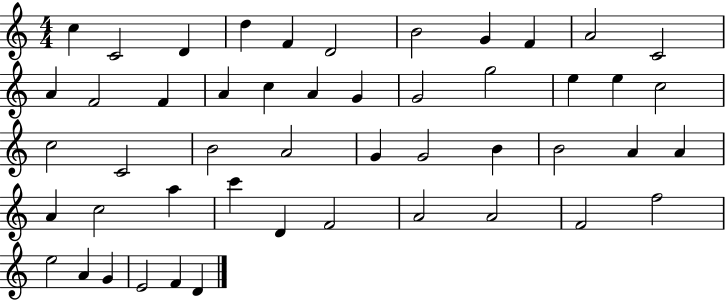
{
  \clef treble
  \numericTimeSignature
  \time 4/4
  \key c \major
  c''4 c'2 d'4 | d''4 f'4 d'2 | b'2 g'4 f'4 | a'2 c'2 | \break a'4 f'2 f'4 | a'4 c''4 a'4 g'4 | g'2 g''2 | e''4 e''4 c''2 | \break c''2 c'2 | b'2 a'2 | g'4 g'2 b'4 | b'2 a'4 a'4 | \break a'4 c''2 a''4 | c'''4 d'4 f'2 | a'2 a'2 | f'2 f''2 | \break e''2 a'4 g'4 | e'2 f'4 d'4 | \bar "|."
}